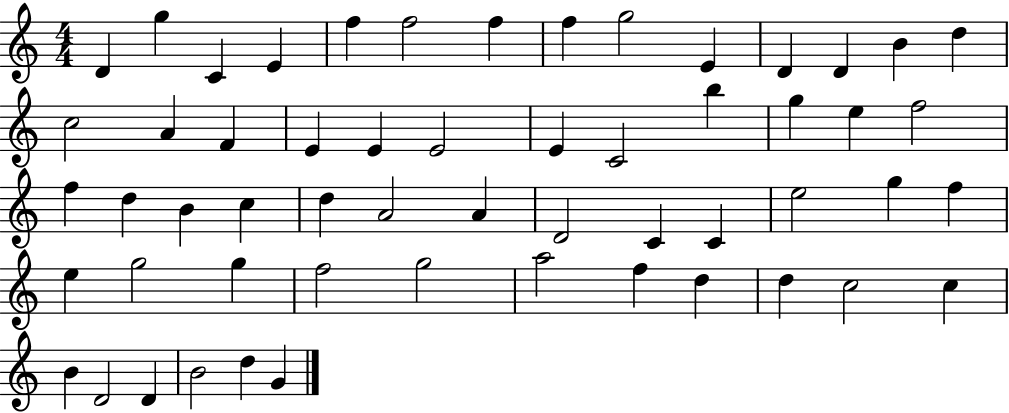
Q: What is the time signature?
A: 4/4